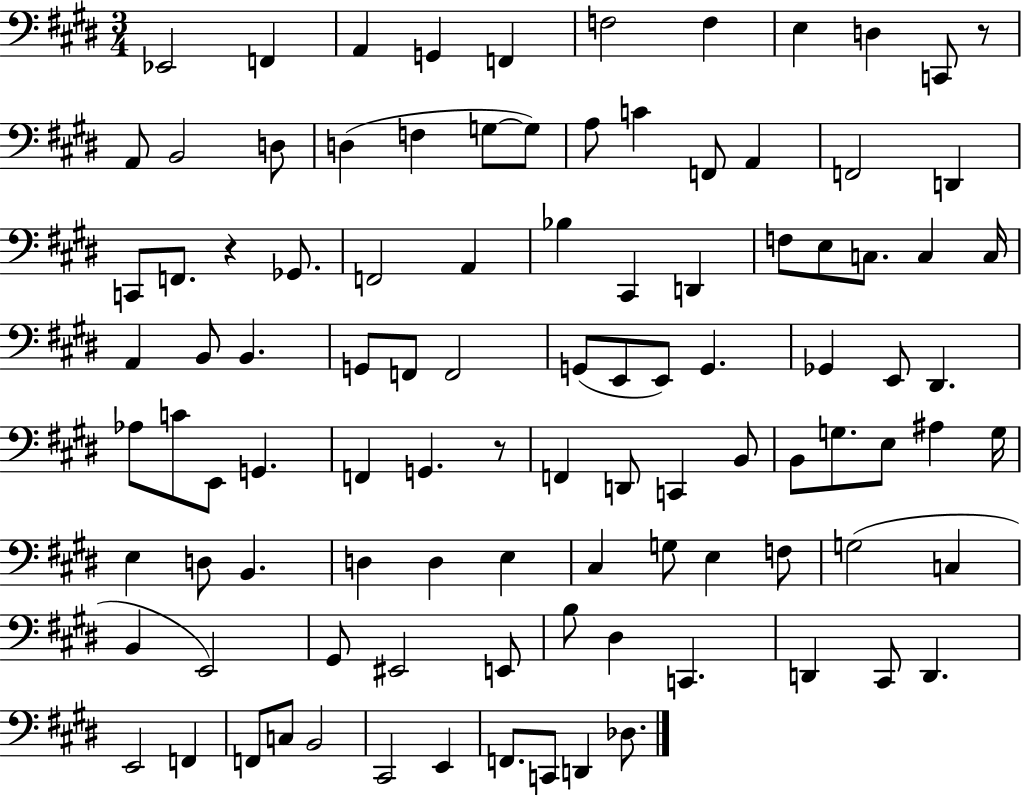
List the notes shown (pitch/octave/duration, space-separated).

Eb2/h F2/q A2/q G2/q F2/q F3/h F3/q E3/q D3/q C2/e R/e A2/e B2/h D3/e D3/q F3/q G3/e G3/e A3/e C4/q F2/e A2/q F2/h D2/q C2/e F2/e. R/q Gb2/e. F2/h A2/q Bb3/q C#2/q D2/q F3/e E3/e C3/e. C3/q C3/s A2/q B2/e B2/q. G2/e F2/e F2/h G2/e E2/e E2/e G2/q. Gb2/q E2/e D#2/q. Ab3/e C4/e E2/e G2/q. F2/q G2/q. R/e F2/q D2/e C2/q B2/e B2/e G3/e. E3/e A#3/q G3/s E3/q D3/e B2/q. D3/q D3/q E3/q C#3/q G3/e E3/q F3/e G3/h C3/q B2/q E2/h G#2/e E#2/h E2/e B3/e D#3/q C2/q. D2/q C#2/e D2/q. E2/h F2/q F2/e C3/e B2/h C#2/h E2/q F2/e. C2/e D2/q Db3/e.